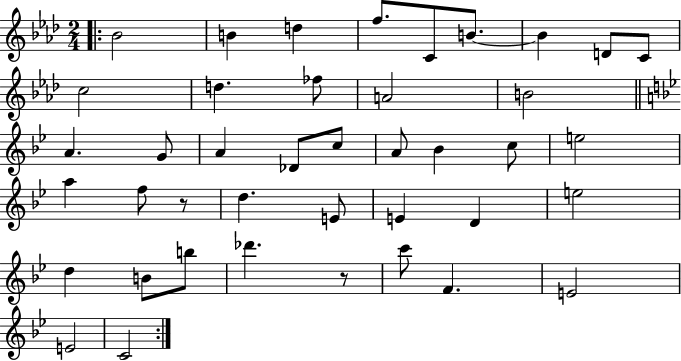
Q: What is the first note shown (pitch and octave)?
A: Bb4